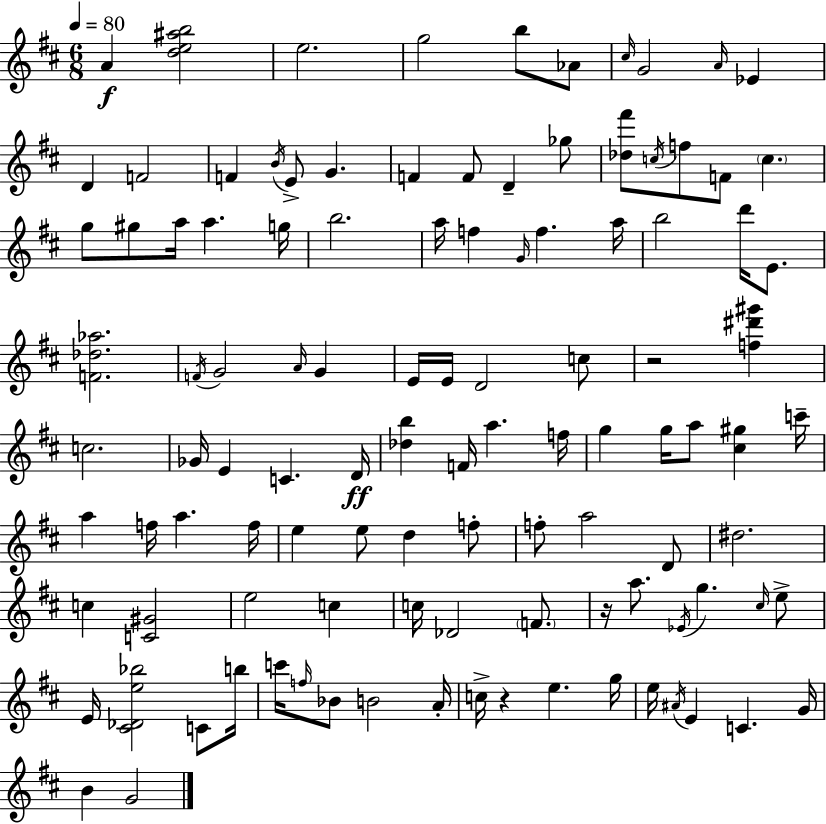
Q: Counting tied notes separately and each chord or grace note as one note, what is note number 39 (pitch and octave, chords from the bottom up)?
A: E4